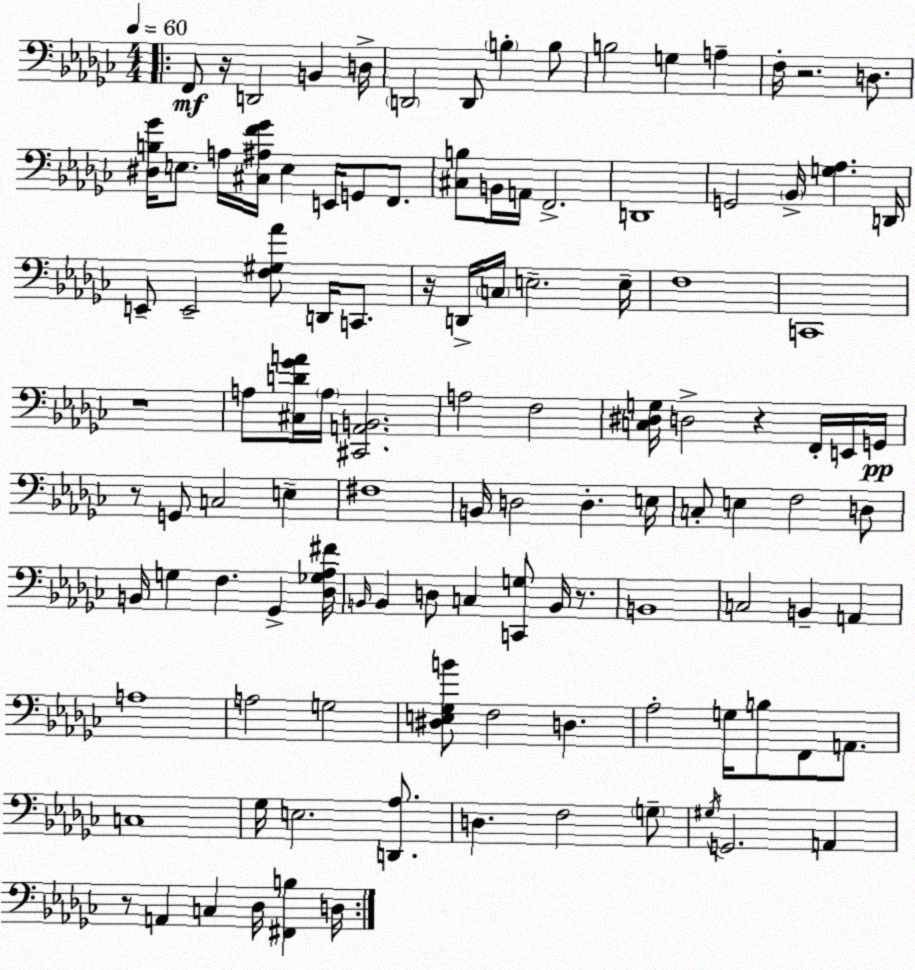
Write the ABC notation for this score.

X:1
T:
M:4/4
L:1/8
Q:1/4=60
K:Ebm clef=bass
|: !mf!F,, z/2 =D,,4 =B,,2 !accent!=D,/2 | =D,,4 =D,, .=B,2 =B, | =B,4 =G,2 !tenuto!=A,2 | .F,/2 z6 =D,3/2 |
[^D,=B,G]/2 =E,3/2 =A,/2 [^C,^A,FG]/2 =E,2 =E,,/2 =G,, F,,3/2 | [^C,=B,] =B,,/2 =A,,/2 !accent!F,,6 | =D,,8 | =G,,4 !accent!B,,/2 [=G,A,]3 =D,,/2 |
!tenuto!=E,, !tenuto!=E,,4 [F,^G,A] =D,,/2 =C,,3/2 | z/2 !accent!=D,,/2 =C,/2 !tenuto!=E,6 !tenuto!=E,/2 | F,8 | =C,,8 |
z8 | =A, [^C,=DG=A]/2 =A,/2 [^C,,=A,,=B,,]6 | =A,4 F,4 | [=C,^D,=G,]/2 !accent!=D,4 z2 .F,,/2 =E,,/2 !pp!=G,,/2 |
z =G,, =C,4 !tenuto!=E,2 | ^F,8 | =B,,/2 =D,4 .=D,3 =E,/2 | .=C, =E,2 F,4 =D, |
=B,,/2 =G,2 F,3 !accent!_G,,2 [D,_G,A,^F]/2 | {=B,,/2} =B,,2 =D, =C,2 [=C,,=G,] =B,,/2 z3/2 | =B,,8 | =C,4 !tenuto!=B,,2 =A,,2 |
=A,8 | =A,4 =G,4 | [^D,=E,G,=B] F,4 =D,3 | .A,4 =G,/2 =B, F,, =A,,3/2 |
=C,8 | G,/2 =E,6 [=D,,A,]3/2 | =D,3 F,4 !tenuto!=G, | {/^G,/2} =G,,6 =A,,2 |
z =A,,2 =C,2 D,/2 [^F,,=B,]2 =D,/2 :|